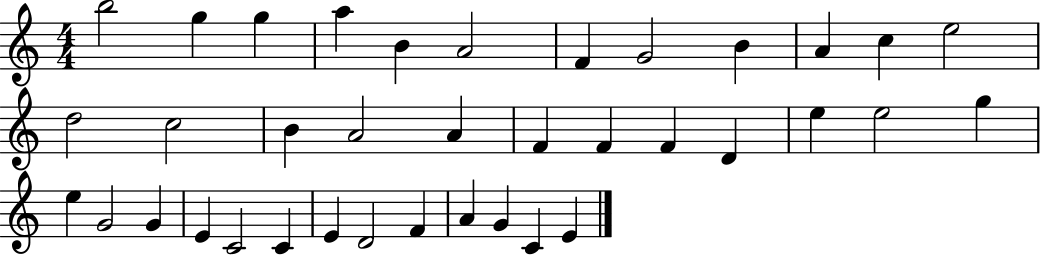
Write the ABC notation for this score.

X:1
T:
M:4/4
L:1/8
K:C
b4 g2 g2 | a2 B2 A4 | F2 G4 B2 | A2 c2 e4 |
d4 c4 | B2 A4 A2 | F2 F2 F2 D2 | e2 e4 g2 |
e2 G4 G2 | E2 C4 C2 | E2 D4 F2 | A2 G2 C2 E2 |]